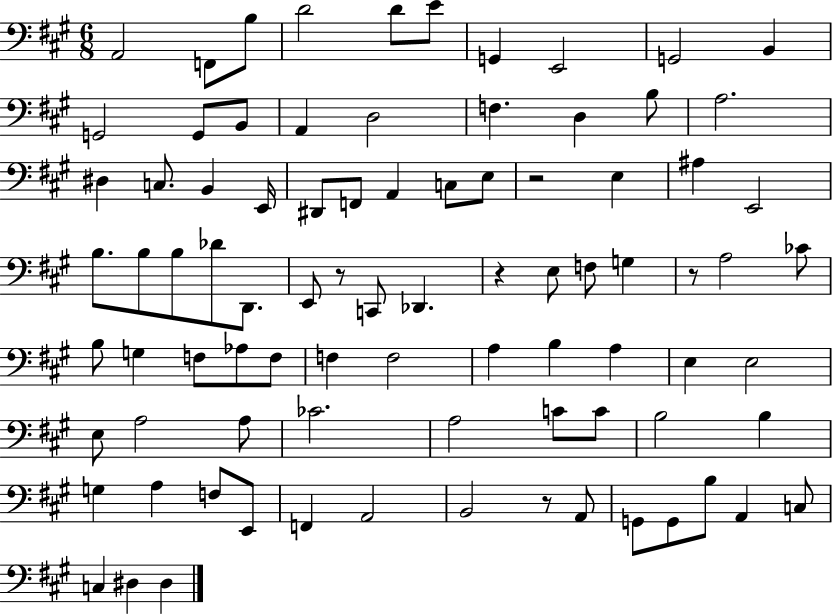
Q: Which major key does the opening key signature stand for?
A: A major